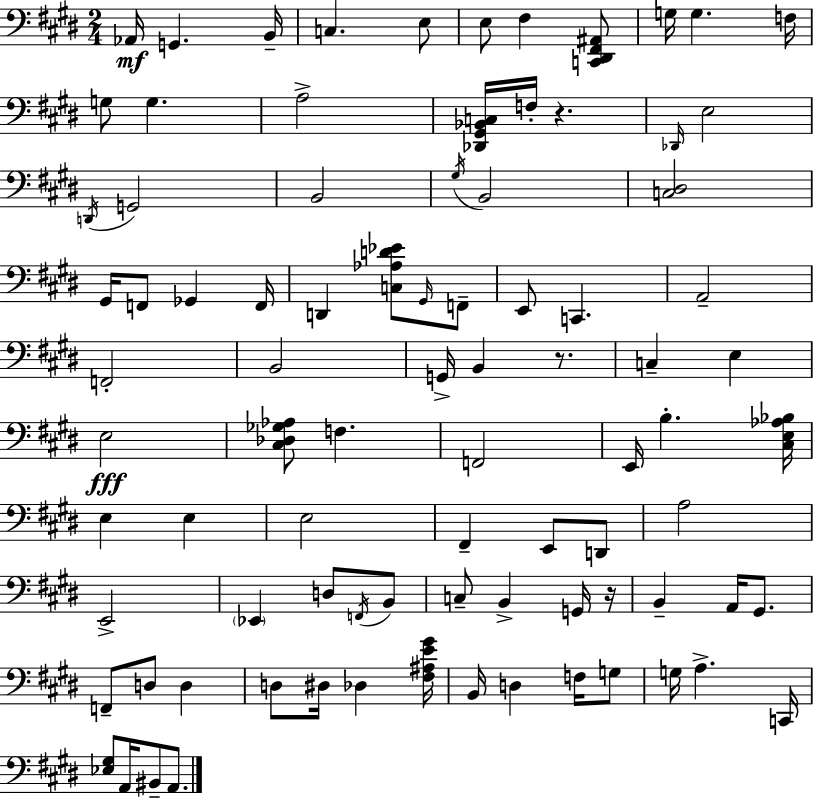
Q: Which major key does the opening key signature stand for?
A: E major